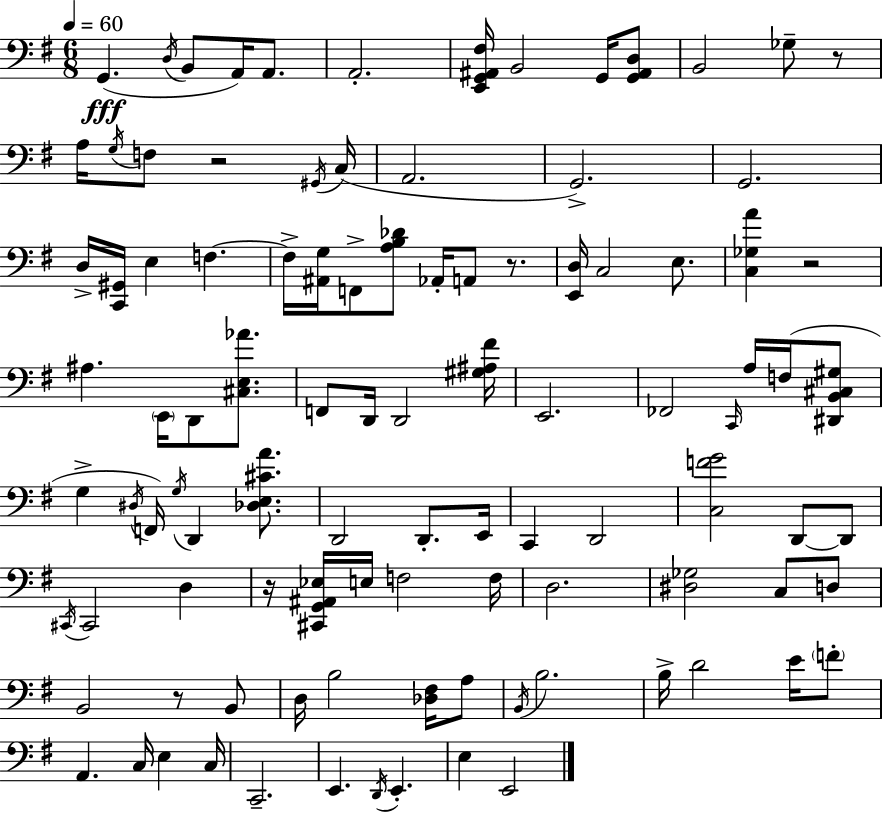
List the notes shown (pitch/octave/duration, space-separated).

G2/q. {D3/s} B2/e A2/s A2/e. A2/h. [E2,G2,A#2,F#3]/s B2/h G2/s [G2,A#2,D3]/e B2/h Gb3/e R/e A3/s {G3/s} F3/e R/h {G#2/s} C3/s A2/h. G2/h. G2/h. D3/s [C2,G#2]/s E3/q F3/q. F3/s [A#2,G3]/s F2/e [A3,B3,Db4]/e Ab2/s A2/e R/e. [E2,D3]/s C3/h E3/e. [C3,Gb3,A4]/q R/h A#3/q. E2/s D2/e [C#3,E3,Ab4]/e. F2/e D2/s D2/h [G#3,A#3,F#4]/s E2/h. Fb2/h {C2/s} A3/s F3/s [D#2,B2,C#3,G#3]/e G3/q {D#3/s} F2/s {G3/s} D2/q [Db3,E3,C#4,A4]/e. D2/h D2/e. E2/s C2/q D2/h [C3,F4,G4]/h D2/e D2/e {C#2/s} C#2/h D3/q R/s [C#2,G2,A#2,Eb3]/s E3/s F3/h F3/s D3/h. [D#3,Gb3]/h C3/e D3/e B2/h R/e B2/e D3/s B3/h [Db3,F#3]/s A3/e {B2/s} B3/h. B3/s D4/h E4/s F4/e A2/q. C3/s E3/q C3/s C2/h. E2/q. {D2/s} E2/q. E3/q E2/h